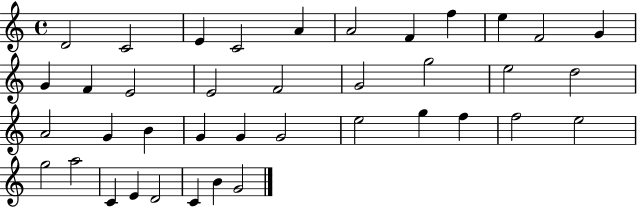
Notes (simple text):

D4/h C4/h E4/q C4/h A4/q A4/h F4/q F5/q E5/q F4/h G4/q G4/q F4/q E4/h E4/h F4/h G4/h G5/h E5/h D5/h A4/h G4/q B4/q G4/q G4/q G4/h E5/h G5/q F5/q F5/h E5/h G5/h A5/h C4/q E4/q D4/h C4/q B4/q G4/h